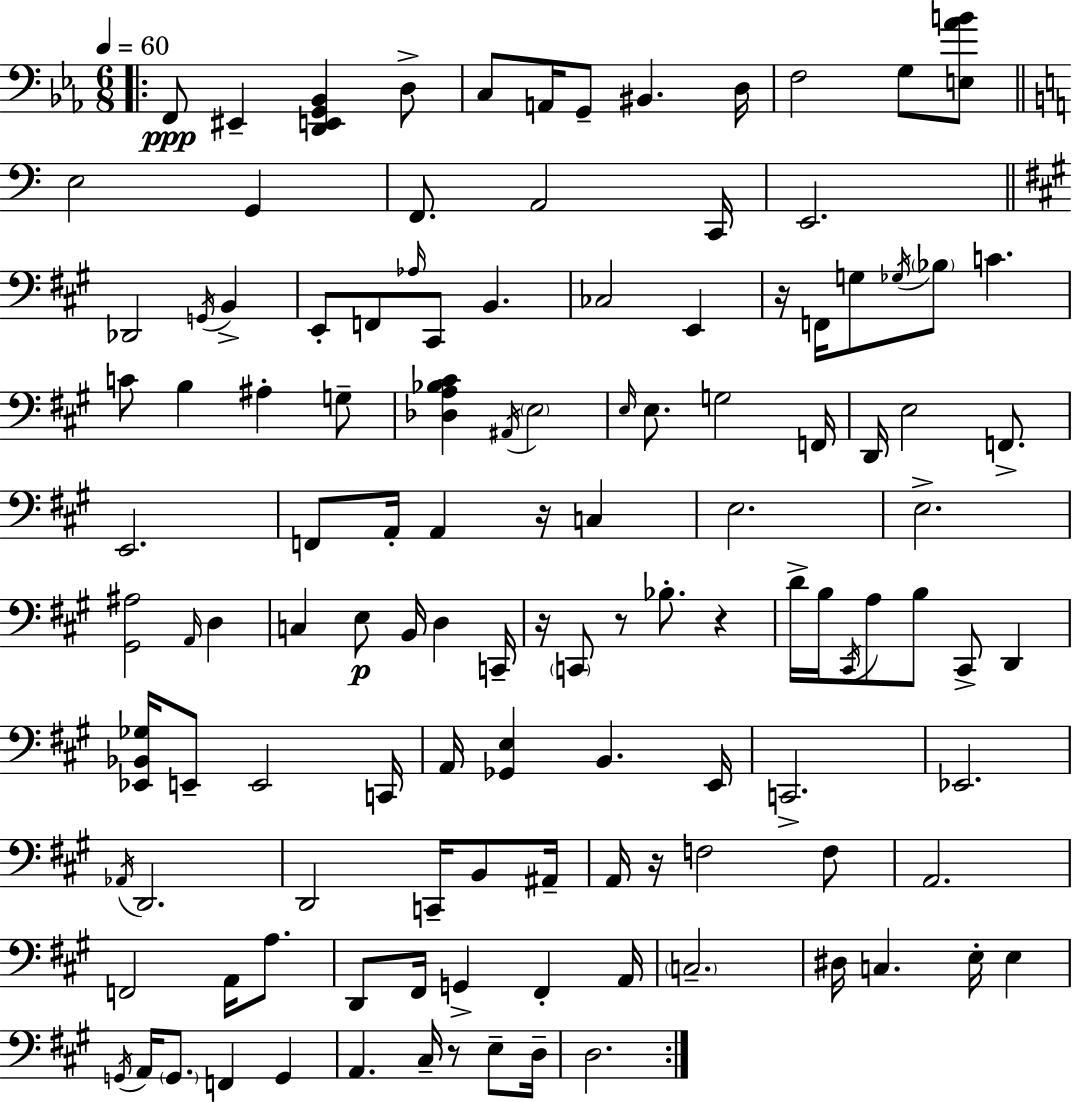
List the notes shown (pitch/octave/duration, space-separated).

F2/e E#2/q [D2,E2,G2,Bb2]/q D3/e C3/e A2/s G2/e B#2/q. D3/s F3/h G3/e [E3,Ab4,B4]/e E3/h G2/q F2/e. A2/h C2/s E2/h. Db2/h {G2/s} B2/q E2/e F2/e {Ab3/s} C#2/e B2/q. Cb3/h E2/q R/s F2/s G3/e {Gb3/s} Bb3/e C4/q. C4/e B3/q A#3/q G3/e [Db3,A3,Bb3,C#4]/q {A#2/s} E3/h {E3/s} E3/e. G3/h F2/s D2/s E3/h F2/e. E2/h. F2/e A2/s A2/q R/s C3/q E3/h. E3/h. [G#2,A#3]/h {A2/s} D3/q C3/q E3/e B2/s D3/q C2/s R/s C2/e R/e Bb3/e. R/q D4/s B3/s {C#2/s} A3/e B3/e C#2/e D2/q [Eb2,Bb2,Gb3]/s E2/e E2/h C2/s A2/s [Gb2,E3]/q B2/q. E2/s C2/h. Eb2/h. {Ab2/s} D2/h. D2/h C2/s B2/e A#2/s A2/s R/s F3/h F3/e A2/h. F2/h A2/s A3/e. D2/e F#2/s G2/q F#2/q A2/s C3/h. D#3/s C3/q. E3/s E3/q {G2/s} A2/s G2/e. F2/q G2/q A2/q. C#3/s R/e E3/e D3/s D3/h.